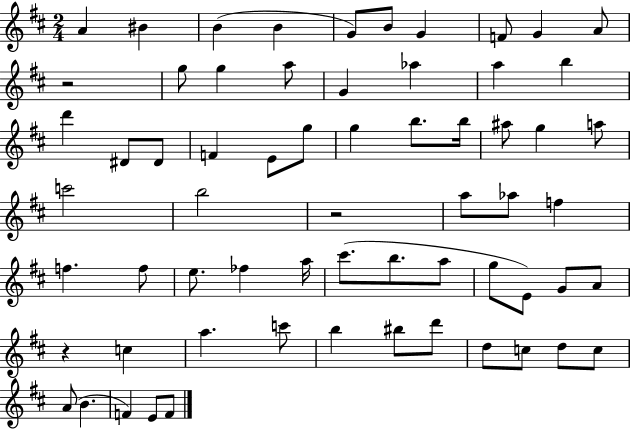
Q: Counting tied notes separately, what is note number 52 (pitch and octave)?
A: D6